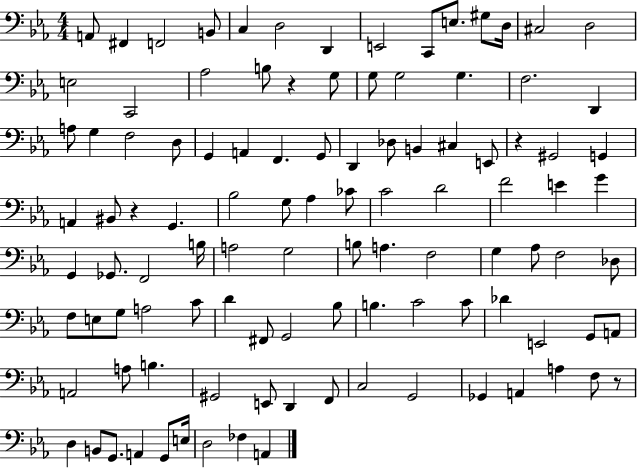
X:1
T:
M:4/4
L:1/8
K:Eb clef=bass
=A,, ^F,,2 =F,,4 =B,, | C,2 D,4 D,,2 | =E,,4 C,, =E,3/2 ^G, D,/2 | ^C,4 D,4 |
=E,4 C,,4 | A,4 =B, z2 G, | G, G,4 G,3 | F,6 D,,2 |
=A, G,2 F,4 D, | G,,2 =A,,2 F,,3 G,, | D,,2 _D, =B,,2 ^C,2 =E,, | z2 ^G,,4 =G,,2 |
=A,,2 ^B,, z2 G,,3 | B,4 G, A,2 _C | C4 D4 | F4 =E2 G2 |
G,,2 _G,,3/2 F,,4 =B,/2 | =A,4 G,4 | =B, =A,3 F,4 | G,2 A, F,4 _D, |
F, =E, G, =A,4 C | D2 ^F,, G,,4 B, | =B,3 C4 C | _D2 =E,,4 G,, =A,, |
=A,,4 =A, =B,3 | ^G,,4 =E,, D,,2 F,, | C,4 G,,4 | _G,,2 =A,,2 =A,2 F, z |
D,2 =B,, G,,3/2 =A,,2 G,, =E,/2 | D,4 _F,2 =A,,2 |]